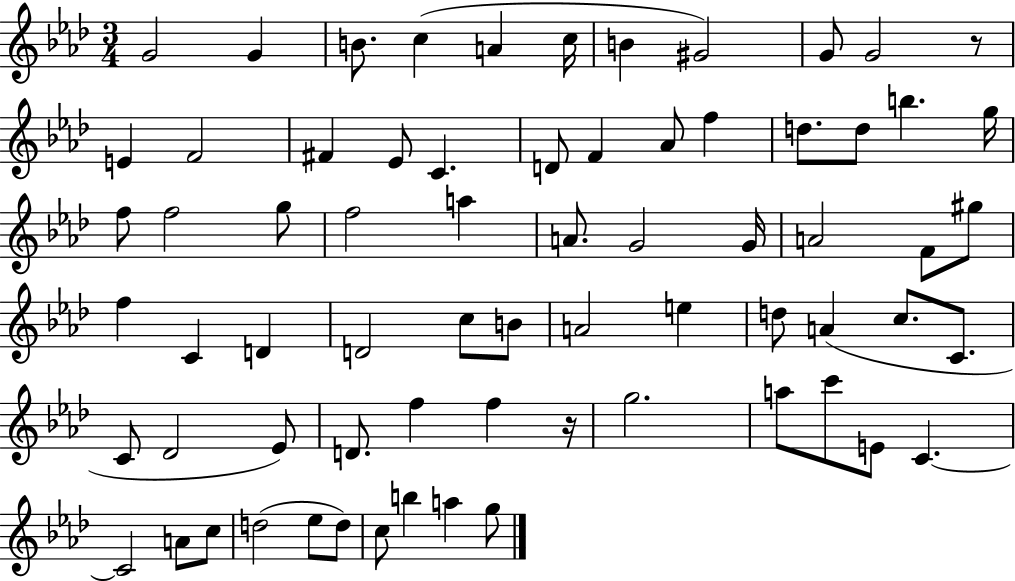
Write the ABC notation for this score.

X:1
T:
M:3/4
L:1/8
K:Ab
G4 G2 | =B3/2 (c2 =A2 c/2 | =B2 ^G4) | G G4 z |
=E2 F4 | ^F2 E C3 | =D F2 A f2 | =d3/2 =d =b3 g/2 |
f f4 g | f4 =a2 | =A3/2 G4 G/2 | =A4 F ^g |
f2 C2 =D2 | =D4 c =B | =A4 =e2 | =d (=A2 c3/2 C3/2 |
C D4 E) | =D3/2 f2 f2 z/2 | g6 | =a c' =E C3- |
C4 =A c | (=d4 e =d) | c =b2 =a2 g |]